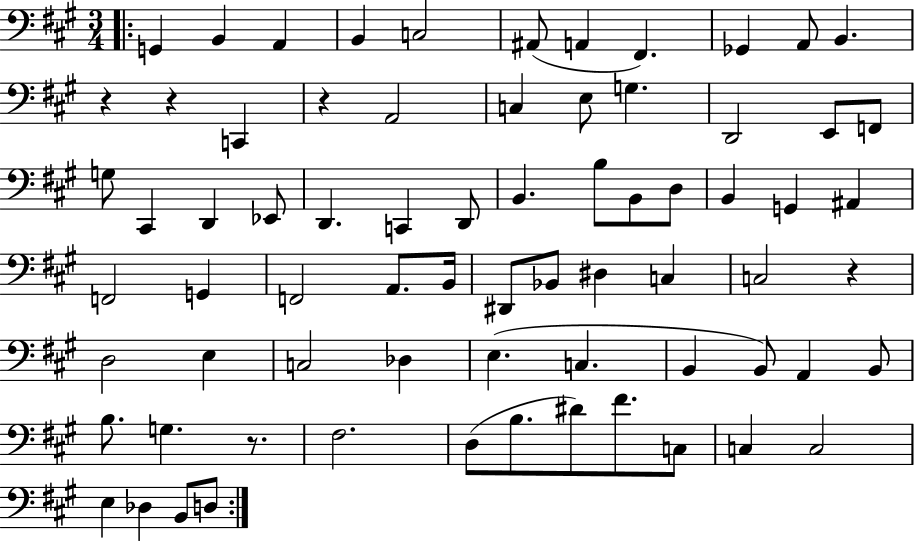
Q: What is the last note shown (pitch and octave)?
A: D3